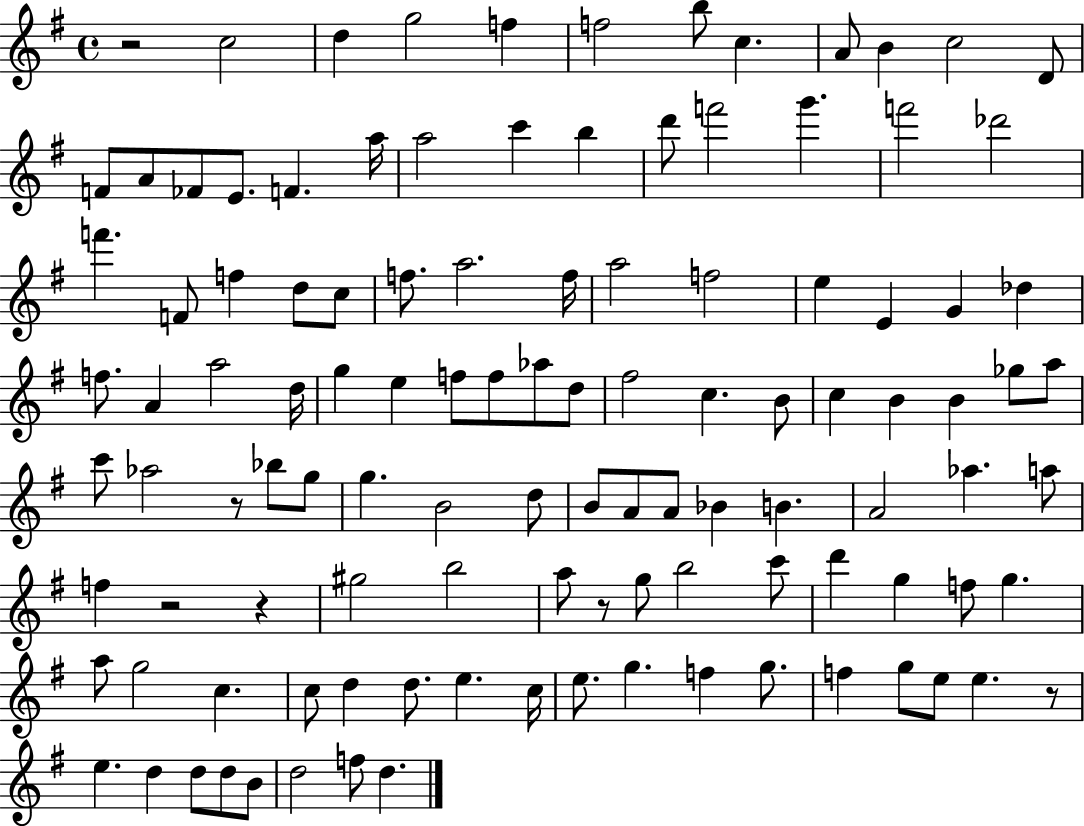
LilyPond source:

{
  \clef treble
  \time 4/4
  \defaultTimeSignature
  \key g \major
  r2 c''2 | d''4 g''2 f''4 | f''2 b''8 c''4. | a'8 b'4 c''2 d'8 | \break f'8 a'8 fes'8 e'8. f'4. a''16 | a''2 c'''4 b''4 | d'''8 f'''2 g'''4. | f'''2 des'''2 | \break f'''4. f'8 f''4 d''8 c''8 | f''8. a''2. f''16 | a''2 f''2 | e''4 e'4 g'4 des''4 | \break f''8. a'4 a''2 d''16 | g''4 e''4 f''8 f''8 aes''8 d''8 | fis''2 c''4. b'8 | c''4 b'4 b'4 ges''8 a''8 | \break c'''8 aes''2 r8 bes''8 g''8 | g''4. b'2 d''8 | b'8 a'8 a'8 bes'4 b'4. | a'2 aes''4. a''8 | \break f''4 r2 r4 | gis''2 b''2 | a''8 r8 g''8 b''2 c'''8 | d'''4 g''4 f''8 g''4. | \break a''8 g''2 c''4. | c''8 d''4 d''8. e''4. c''16 | e''8. g''4. f''4 g''8. | f''4 g''8 e''8 e''4. r8 | \break e''4. d''4 d''8 d''8 b'8 | d''2 f''8 d''4. | \bar "|."
}